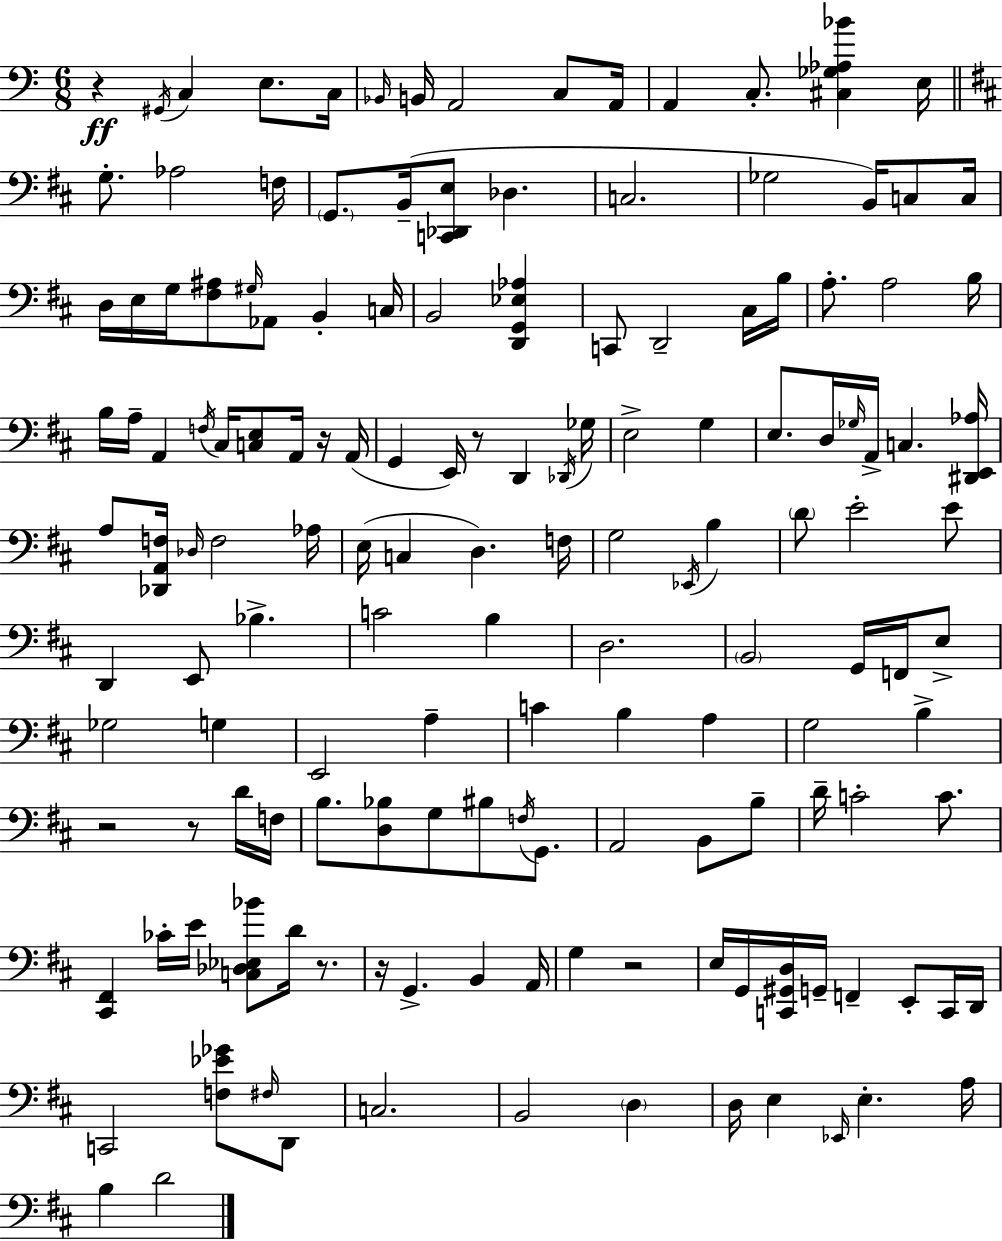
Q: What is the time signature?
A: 6/8